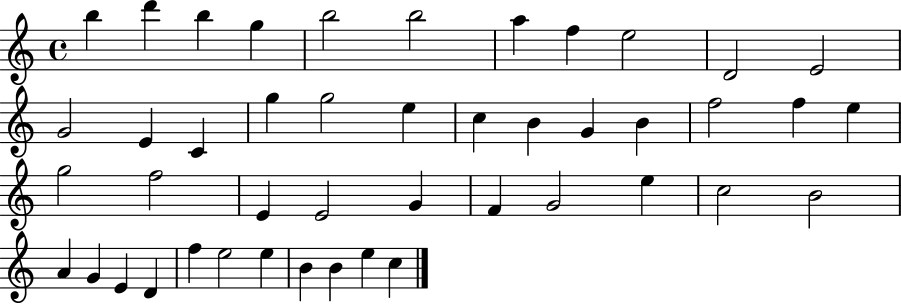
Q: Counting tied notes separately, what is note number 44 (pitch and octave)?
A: E5